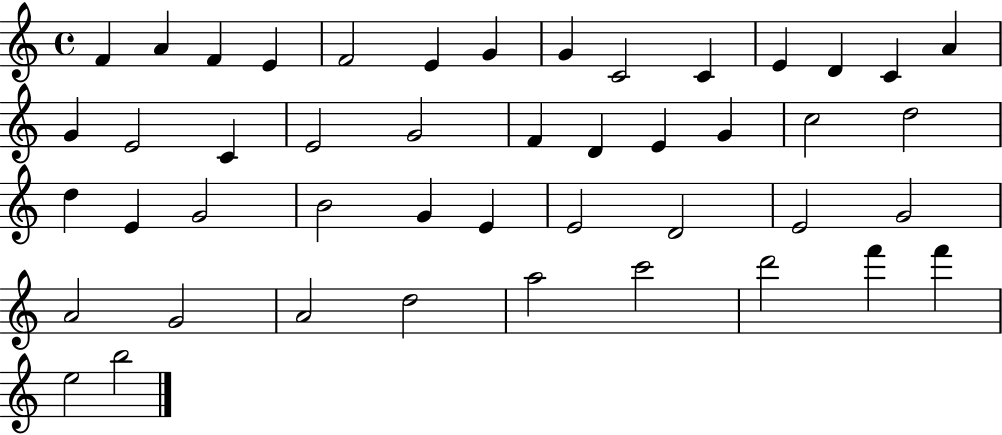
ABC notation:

X:1
T:
M:C
L:1/8
K:C
F2 A2 F2 E2 | F4 E2 G2 | G2 C4 C2 | E2 D2 C2 A2 |
G2 E4 C2 | E4 G4 | F2 D2 E2 G2 | c4 d4 |
d2 E2 G4 | B4 G2 E2 | E4 D4 | E4 G4 |
A4 G4 | A4 d4 | a4 c'4 | d'4 f'2 f'2 |
e4 b4 |]